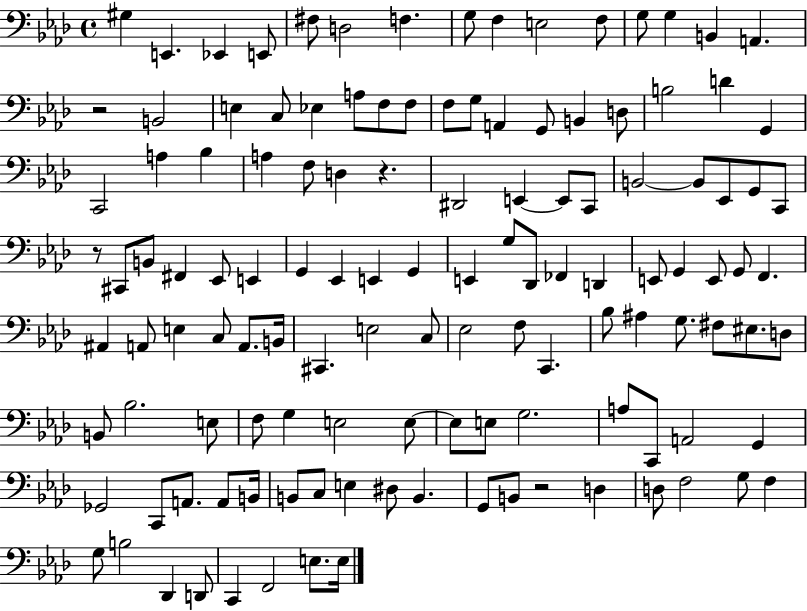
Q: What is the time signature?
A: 4/4